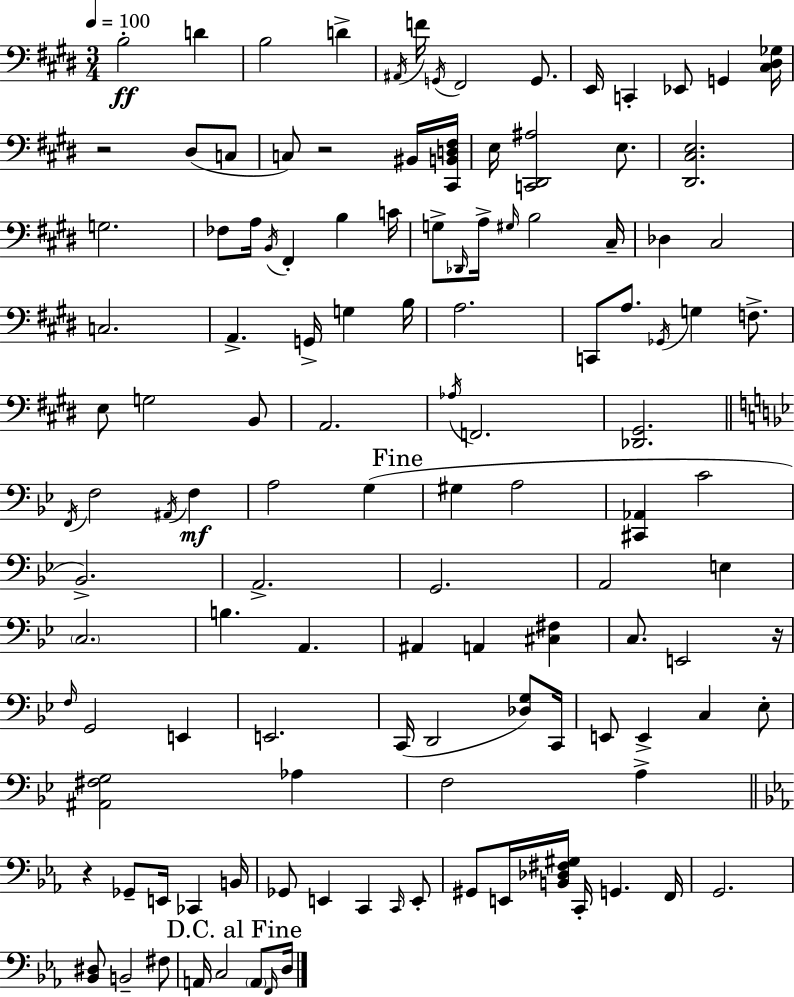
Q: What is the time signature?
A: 3/4